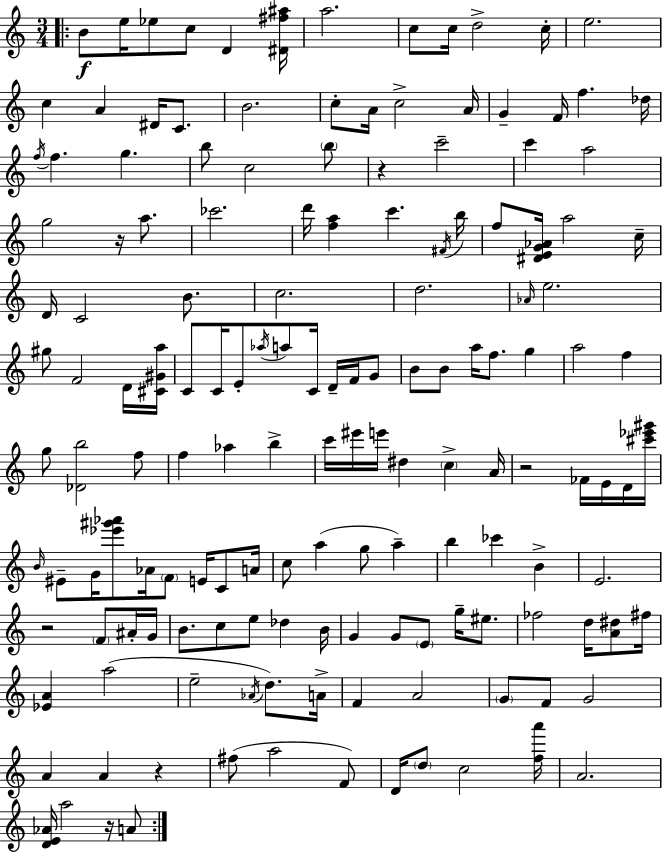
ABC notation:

X:1
T:
M:3/4
L:1/8
K:C
|: !f!B e/2 _e c D2 [^D^f^a]/2 | a6 | c c/2 !accent!d4 .c/2 | e6 |
c2 A2 ^D/2 C3/2 | B6 | .c A/2 !accent!c4 A/2 | !tenuto!G2 F/2 f3 _d/2 |
{/f/2} f3 g3 | b c4 b | z2 !tenuto!c'4 | c'2 a4 |
g4 z/2 a3/2 | _c'6 | d'/2 [fa]2 c'3 {/^F/2} b/2 | f [^DEG_A]/2 =a4 !tenuto!c/2 |
D/2 C4 B3/2 | c6 | d6 | {_A/2} e6 |
^g F4 D/2 [^C^Ga]/2 | C C/2 .E {/_a/2} =a C/2 !tenuto!D/2 F/2 G | B B a/2 f3/2 g2 | a4 f2 |
g [_Db]4 f | f2 _a2 !accent!b2 | c'/2 ^e'/2 =e'/2 ^d2 !accent!c2 A/2 | z4 _F/2 E/2 D/2 [^c'_e'^g']/2 |
{B/2} !tenuto!^E G/2 [_e'^g'_a'] _A/2 F =E/2 C =A/2 | c (a2 g !tenuto!a2) | b2 _c'2 !accent!B2 | E6 |
z4 F .^A/2 G/2 | B3/2 c e _d2 B/2 | G2 G E !tenuto!g/2 ^e3/2 | _f4 d/2 [A^d] ^f/2 |
[_EA]2 (a4 | !tenuto!e4 {/_A/2} d3/2) !accent!=A/2 | F2 A4 | G F G4 |
A2 A2 z2 | (^f a4 =F) | D/2 d c4 [fa']/2 | A6 |
[DE_A]/2 =a4 z/2 =A :|